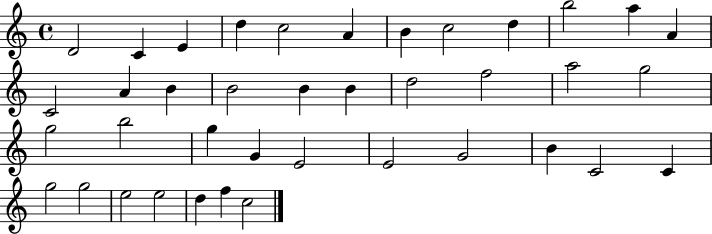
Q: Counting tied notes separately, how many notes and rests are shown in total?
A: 39